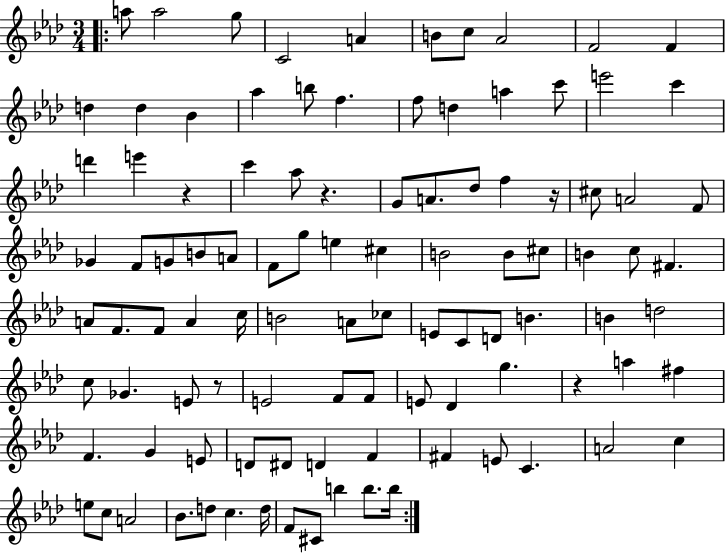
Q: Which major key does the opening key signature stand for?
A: Ab major